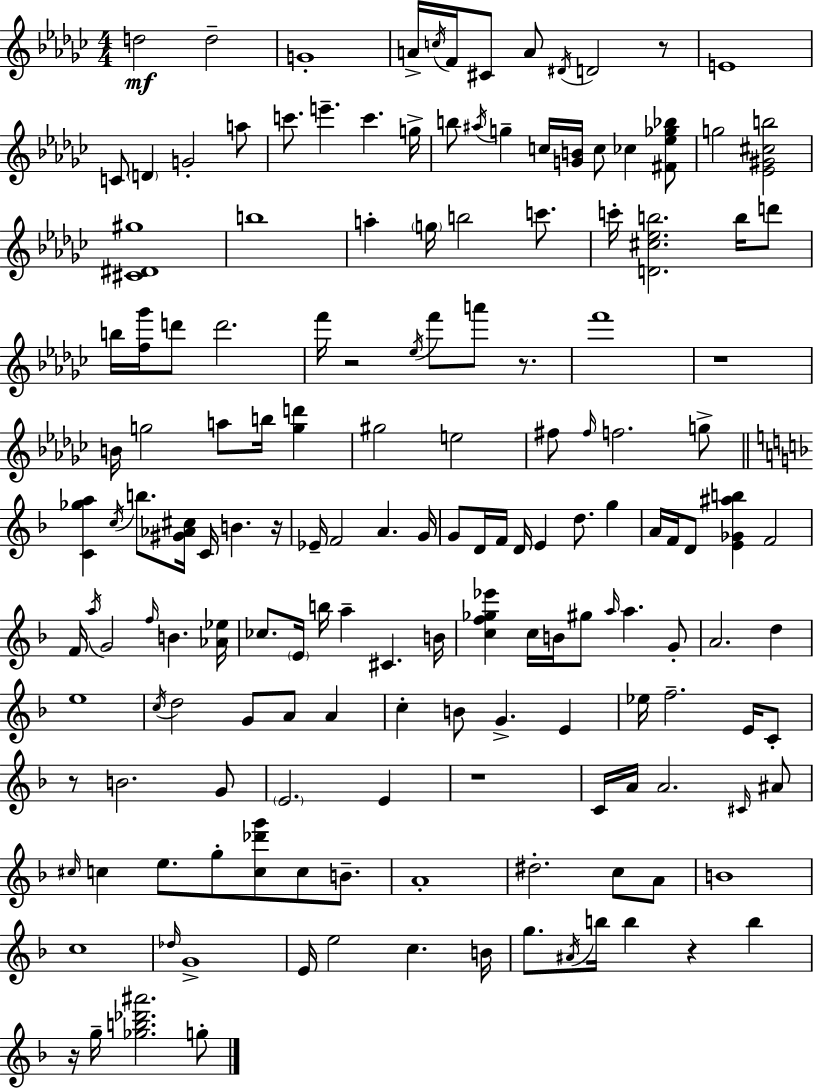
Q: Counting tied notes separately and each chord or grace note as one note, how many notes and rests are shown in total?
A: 161